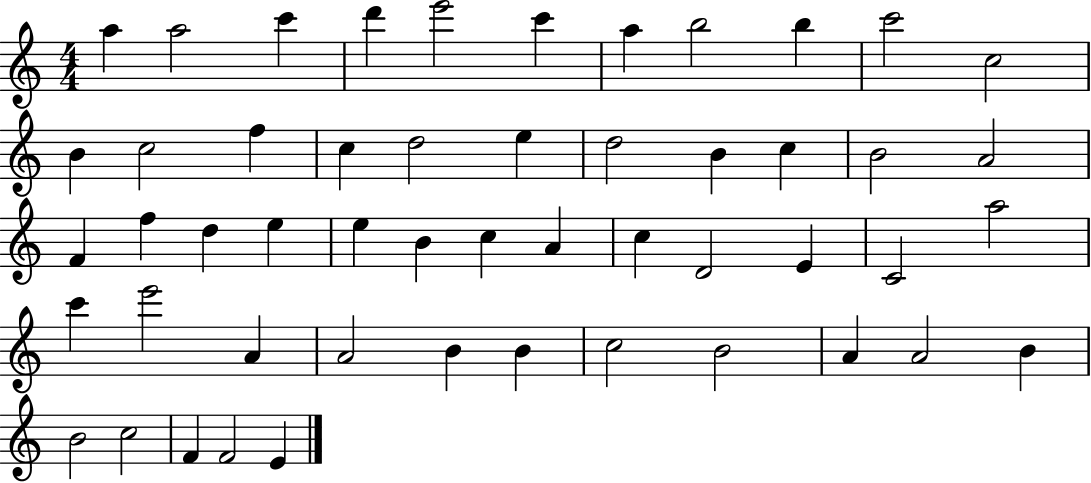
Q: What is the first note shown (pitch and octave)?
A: A5